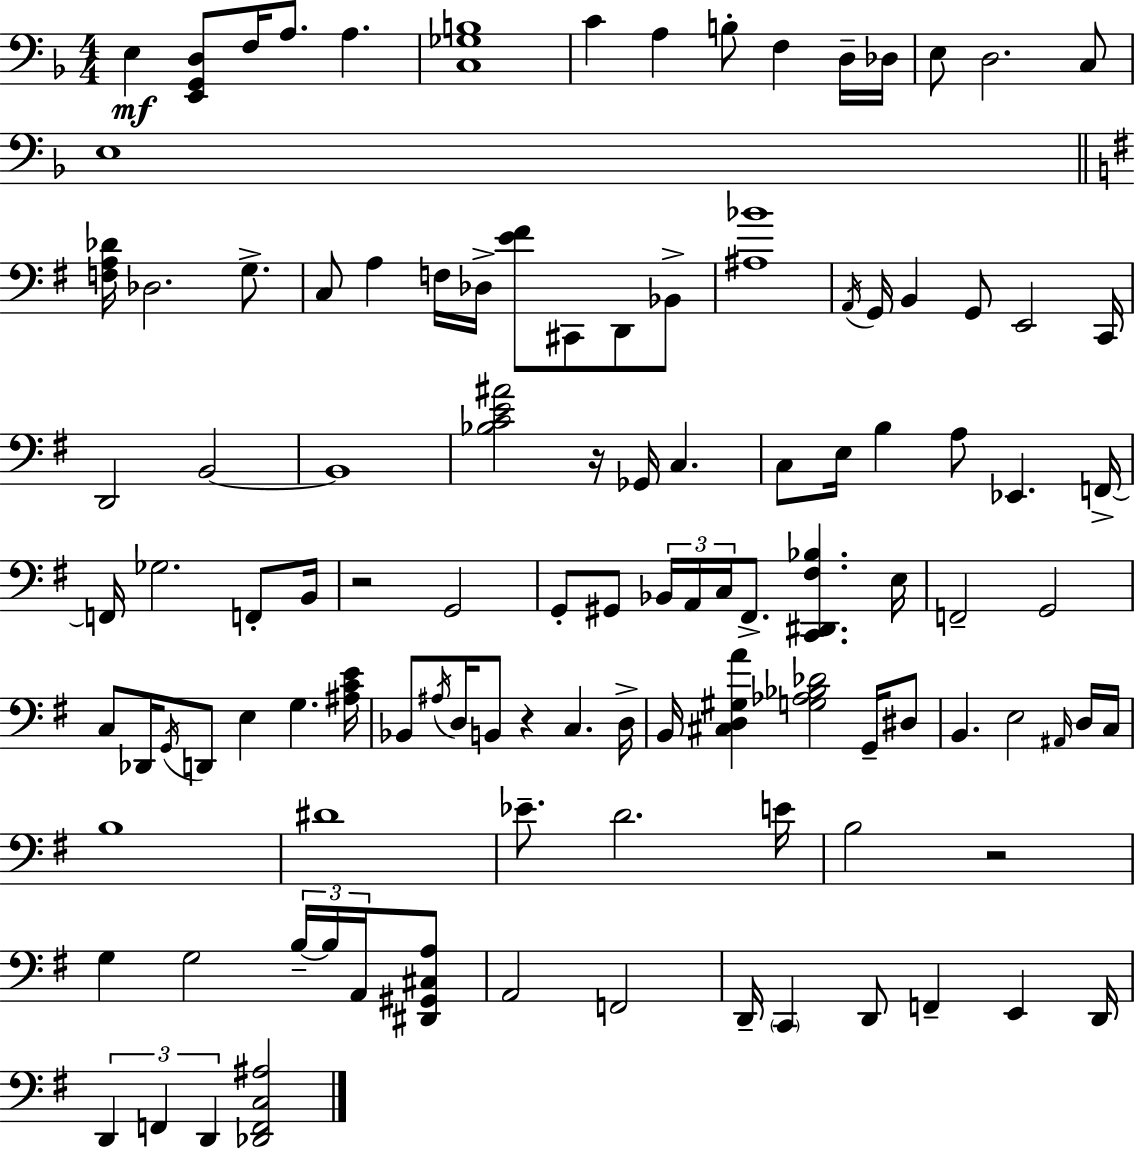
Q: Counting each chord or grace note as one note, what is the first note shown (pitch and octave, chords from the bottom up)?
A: E3